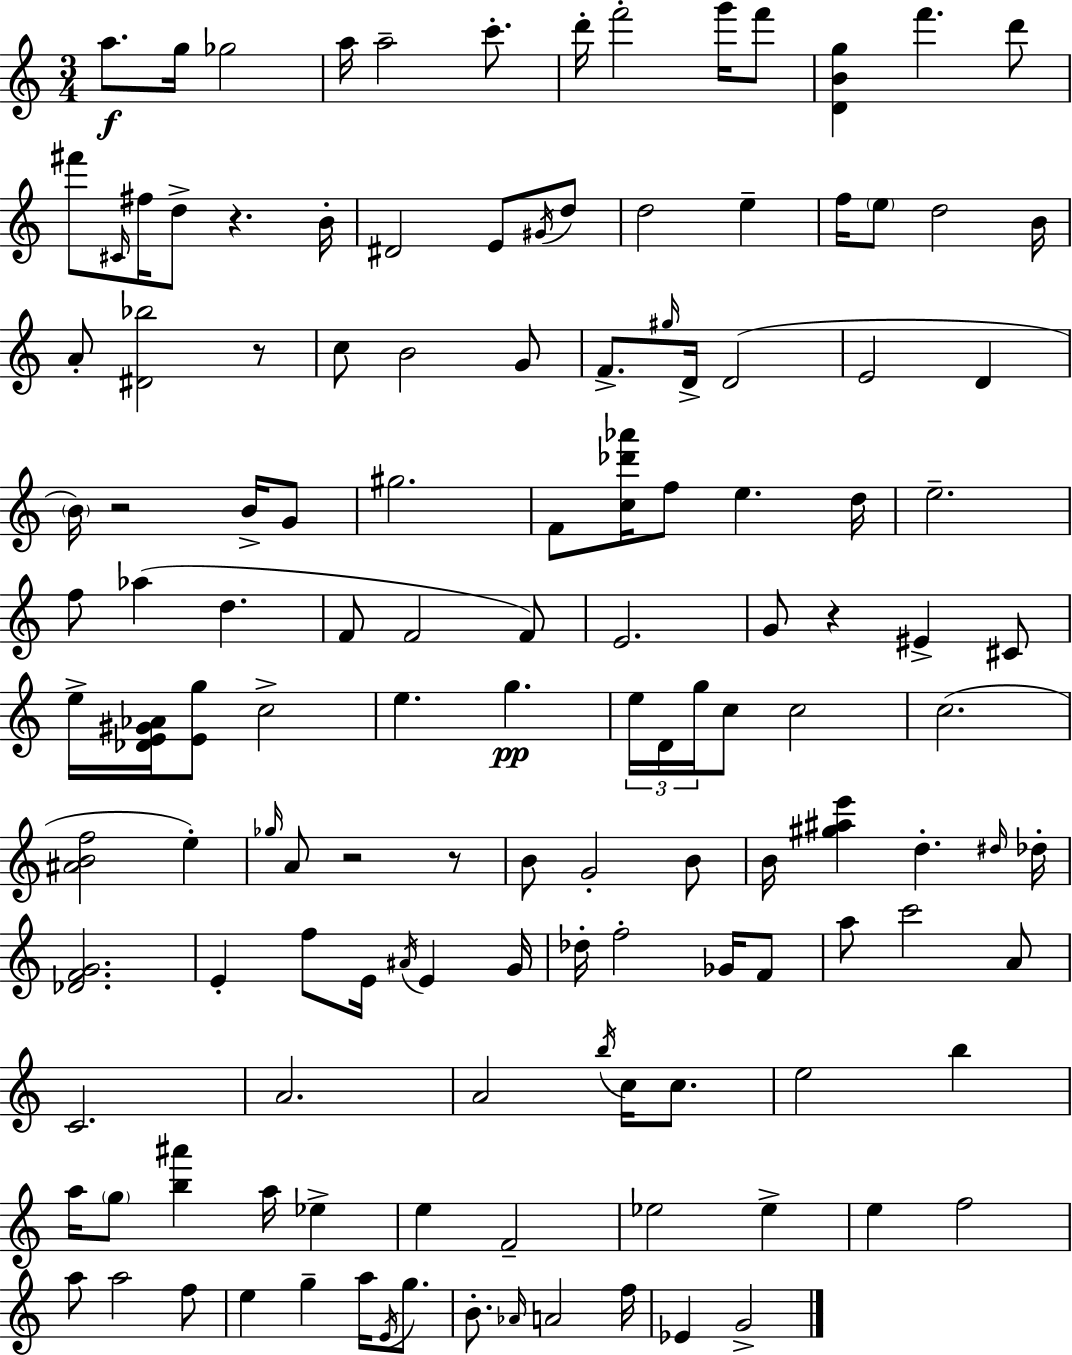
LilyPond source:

{
  \clef treble
  \numericTimeSignature
  \time 3/4
  \key c \major
  a''8.\f g''16 ges''2 | a''16 a''2-- c'''8.-. | d'''16-. f'''2-. g'''16 f'''8 | <d' b' g''>4 f'''4. d'''8 | \break fis'''8 \grace { cis'16 } fis''16 d''8-> r4. b'16-. | dis'2 e'8 \acciaccatura { gis'16 } d''8 | d''2 e''4-- | f''16 \parenthesize e''8 d''2 b'16 | \break a'8-. <dis' bes''>2 r8 | c''8 b'2 g'8 | f'8.-> \grace { gis''16 } d'16-> d'2( | e'2 d'4 | \break \parenthesize b'16) r2 b'16-> g'8 | gis''2. | f'8 <c'' des''' aes'''>16 f''8 e''4. d''16 | e''2.-- | \break f''8 aes''4( d''4. | f'8 f'2 f'8) | e'2. | g'8 r4 eis'4-> cis'8 | \break e''16-> <des' e' gis' aes'>16 <e' g''>8 c''2-> | e''4. g''4.\pp | \tuplet 3/2 { e''16 d'16 g''16 } c''8 c''2 | c''2.( | \break <ais' b' f''>2 e''4-.) | \grace { ges''16 } a'8 r2 r8 | b'8 g'2-. b'8 | b'16 <gis'' ais'' e'''>4 d''4.-. \grace { dis''16 } des''16-. | \break <des' f' g'>2. | e'4-. f''8 e'16 \acciaccatura { ais'16 } e'4 g'16 | des''16-. f''2-. ges'16 f'8 | a''8 c'''2 a'8 | \break c'2. | a'2. | a'2 \acciaccatura { b''16 } c''16 c''8. | e''2 b''4 | \break a''16 \parenthesize g''8 <b'' ais'''>4 a''16 ees''4-> | e''4 f'2-- | ees''2 ees''4-> | e''4 f''2 | \break a''8 a''2 f''8 | e''4 g''4-- a''16 \acciaccatura { e'16 } g''8. | b'8.-. \grace { aes'16 } a'2 f''16 | ees'4 g'2-> | \break \bar "|."
}